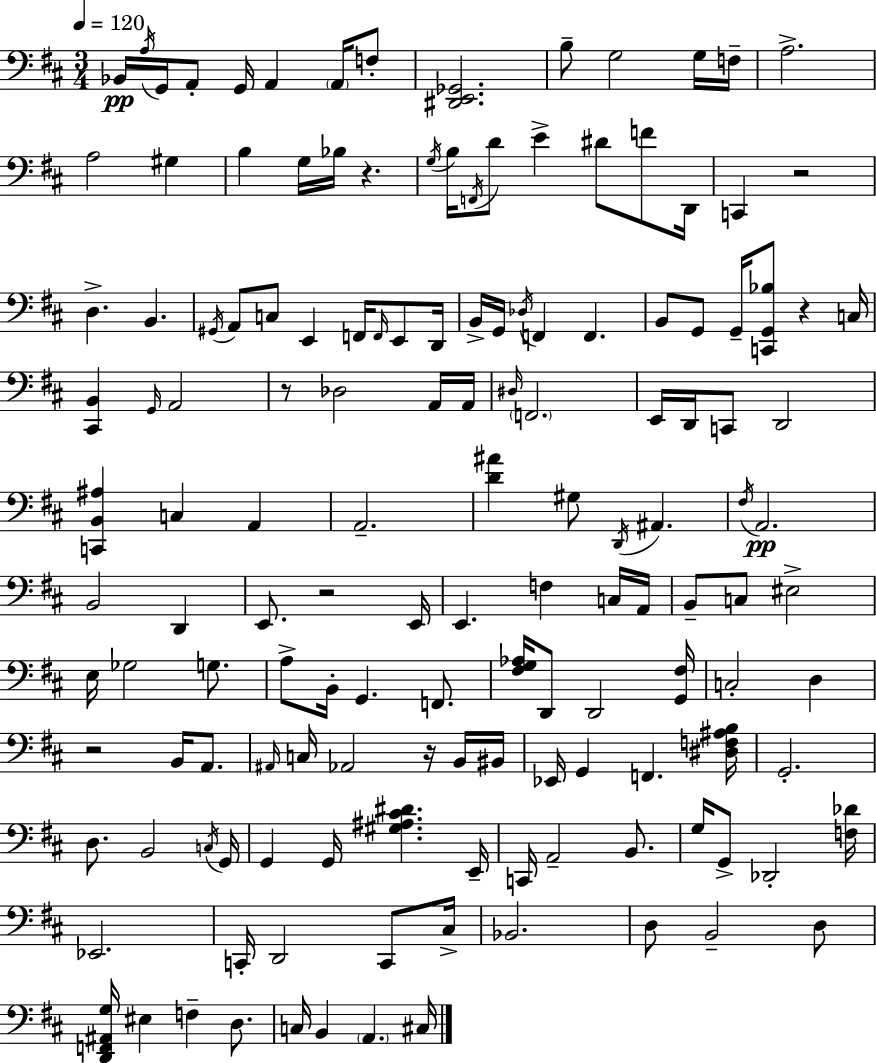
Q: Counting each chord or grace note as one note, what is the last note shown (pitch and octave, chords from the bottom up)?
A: C#3